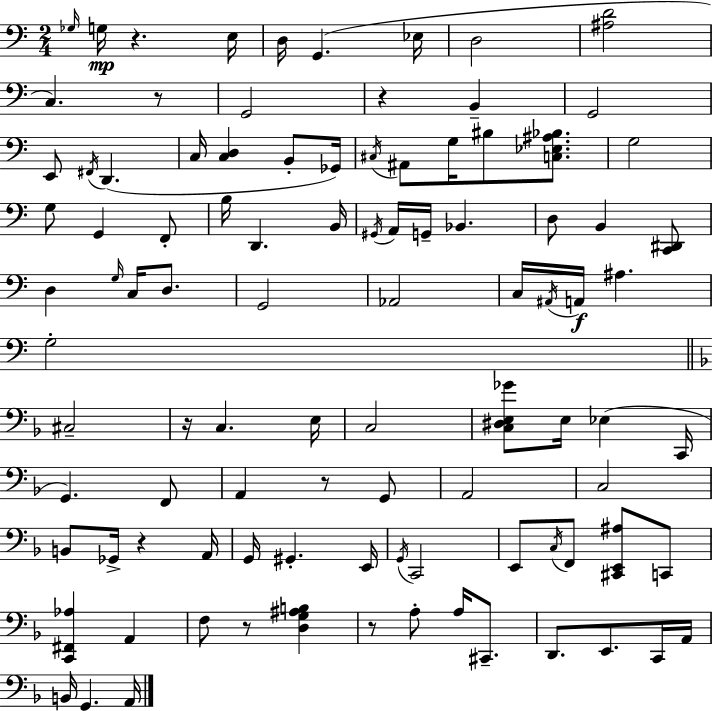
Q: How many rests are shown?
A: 8